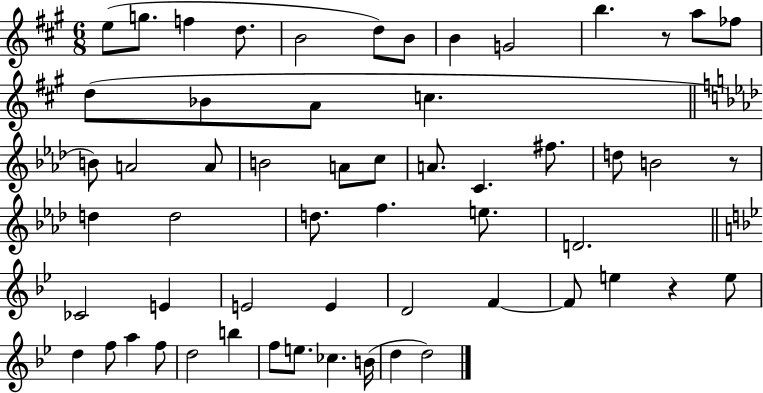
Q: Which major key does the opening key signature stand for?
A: A major